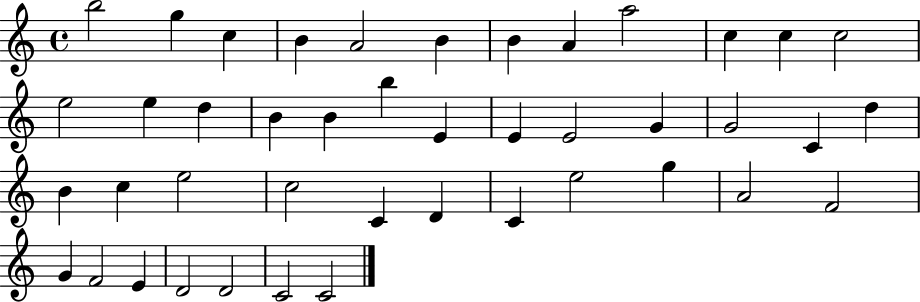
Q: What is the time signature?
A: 4/4